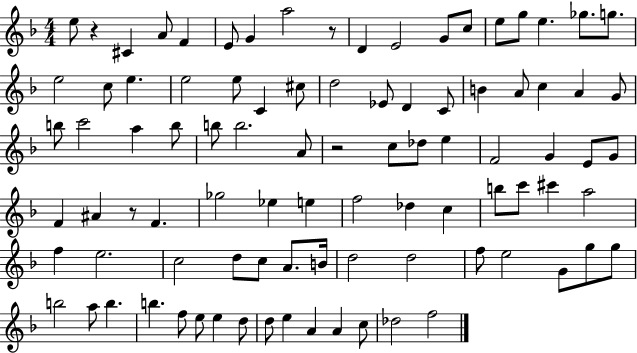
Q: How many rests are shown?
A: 4